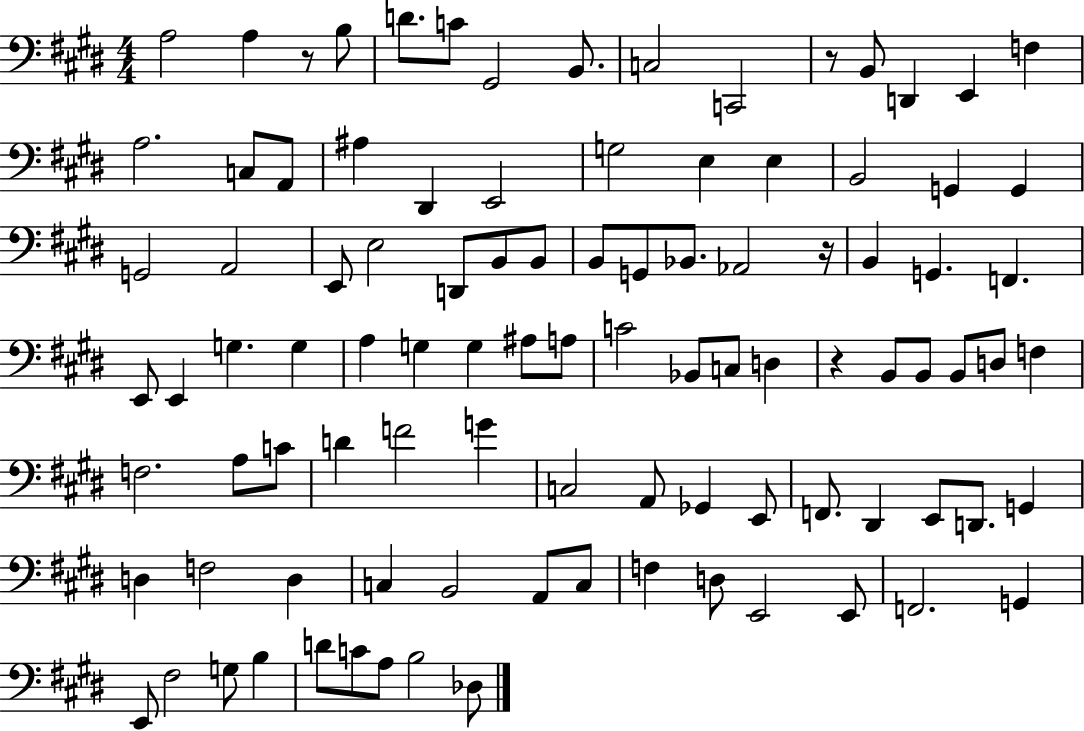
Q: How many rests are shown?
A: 4